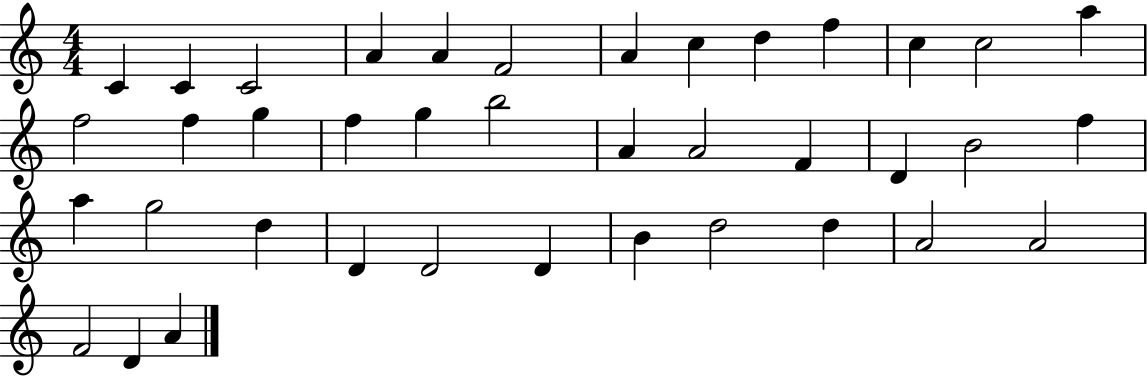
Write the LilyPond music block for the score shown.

{
  \clef treble
  \numericTimeSignature
  \time 4/4
  \key c \major
  c'4 c'4 c'2 | a'4 a'4 f'2 | a'4 c''4 d''4 f''4 | c''4 c''2 a''4 | \break f''2 f''4 g''4 | f''4 g''4 b''2 | a'4 a'2 f'4 | d'4 b'2 f''4 | \break a''4 g''2 d''4 | d'4 d'2 d'4 | b'4 d''2 d''4 | a'2 a'2 | \break f'2 d'4 a'4 | \bar "|."
}